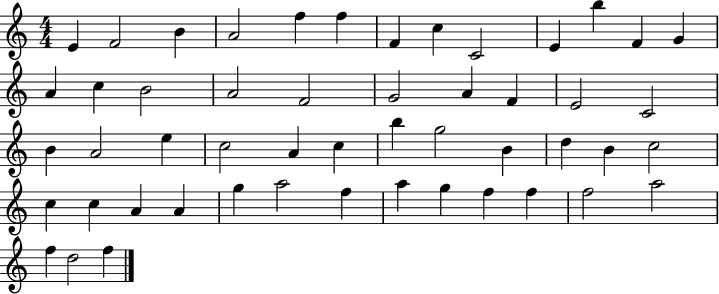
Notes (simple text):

E4/q F4/h B4/q A4/h F5/q F5/q F4/q C5/q C4/h E4/q B5/q F4/q G4/q A4/q C5/q B4/h A4/h F4/h G4/h A4/q F4/q E4/h C4/h B4/q A4/h E5/q C5/h A4/q C5/q B5/q G5/h B4/q D5/q B4/q C5/h C5/q C5/q A4/q A4/q G5/q A5/h F5/q A5/q G5/q F5/q F5/q F5/h A5/h F5/q D5/h F5/q